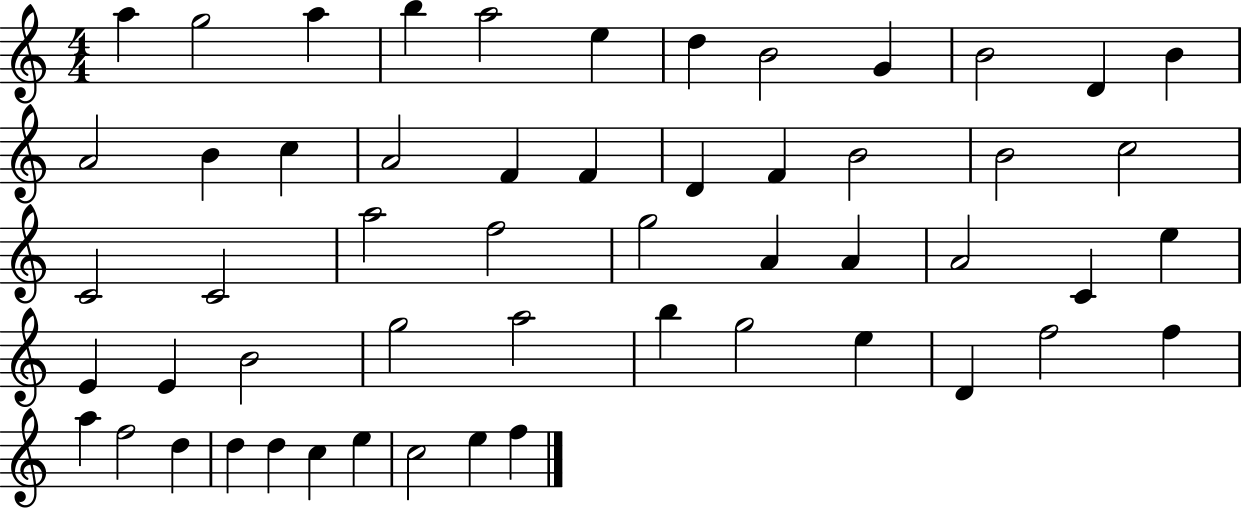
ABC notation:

X:1
T:
M:4/4
L:1/8
K:C
a2 g4 a2 | b2 a4 e2 | d2 B4 G2 | B4 D2 B2 |
A4 B2 c2 | A4 F2 F2 | D2 F2 B4 | B4 c4 |
C4 C4 | a4 f4 | g4 A2 A2 | A4 C2 e2 |
E2 E2 B4 | g4 a4 | b2 g4 e2 | D2 f4 f2 |
a2 f4 d2 | d2 d2 c2 e2 | c4 e2 f2 |]